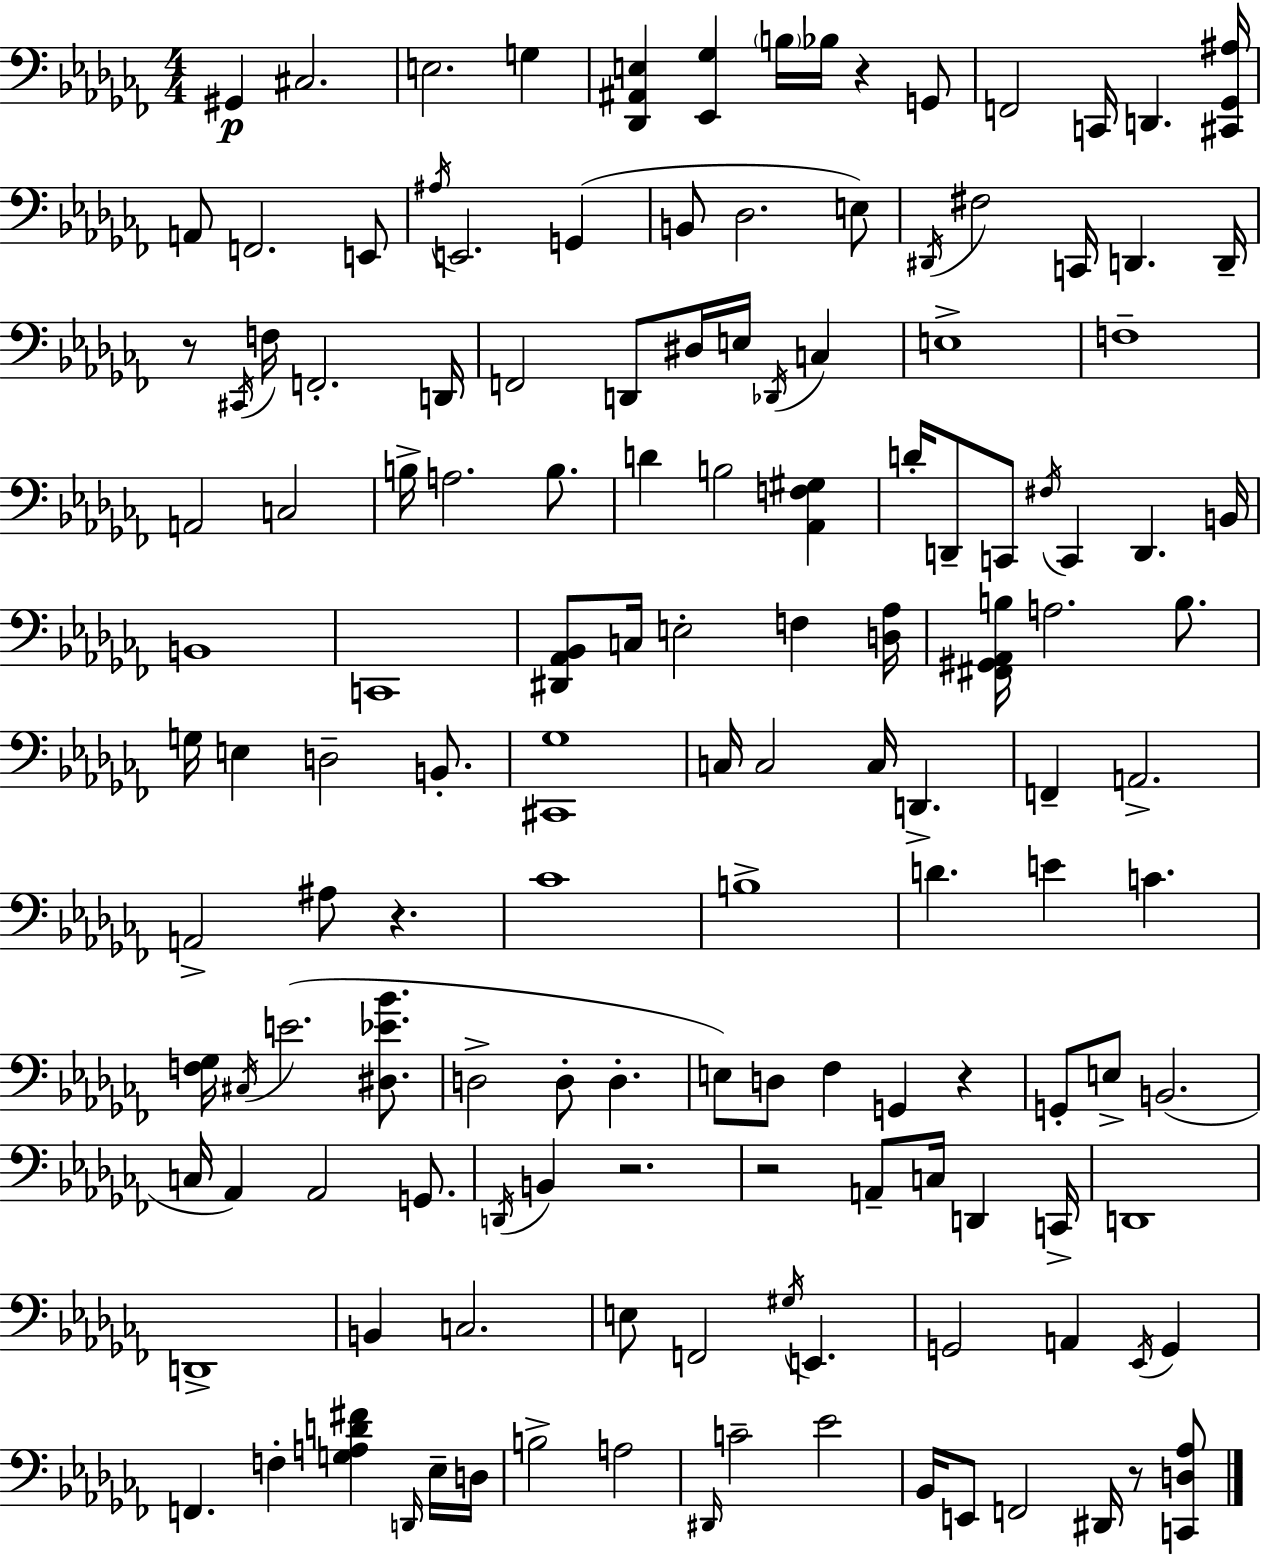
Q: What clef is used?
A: bass